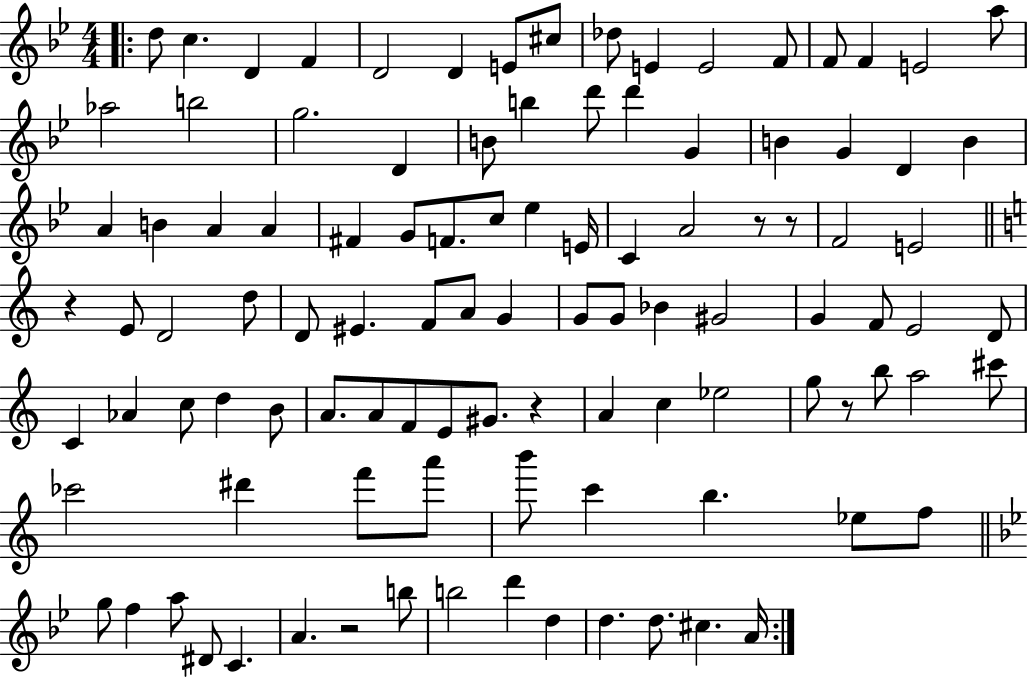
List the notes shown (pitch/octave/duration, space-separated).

D5/e C5/q. D4/q F4/q D4/h D4/q E4/e C#5/e Db5/e E4/q E4/h F4/e F4/e F4/q E4/h A5/e Ab5/h B5/h G5/h. D4/q B4/e B5/q D6/e D6/q G4/q B4/q G4/q D4/q B4/q A4/q B4/q A4/q A4/q F#4/q G4/e F4/e. C5/e Eb5/q E4/s C4/q A4/h R/e R/e F4/h E4/h R/q E4/e D4/h D5/e D4/e E#4/q. F4/e A4/e G4/q G4/e G4/e Bb4/q G#4/h G4/q F4/e E4/h D4/e C4/q Ab4/q C5/e D5/q B4/e A4/e. A4/e F4/e E4/e G#4/e. R/q A4/q C5/q Eb5/h G5/e R/e B5/e A5/h C#6/e Cb6/h D#6/q F6/e A6/e B6/e C6/q B5/q. Eb5/e F5/e G5/e F5/q A5/e D#4/e C4/q. A4/q. R/h B5/e B5/h D6/q D5/q D5/q. D5/e. C#5/q. A4/s